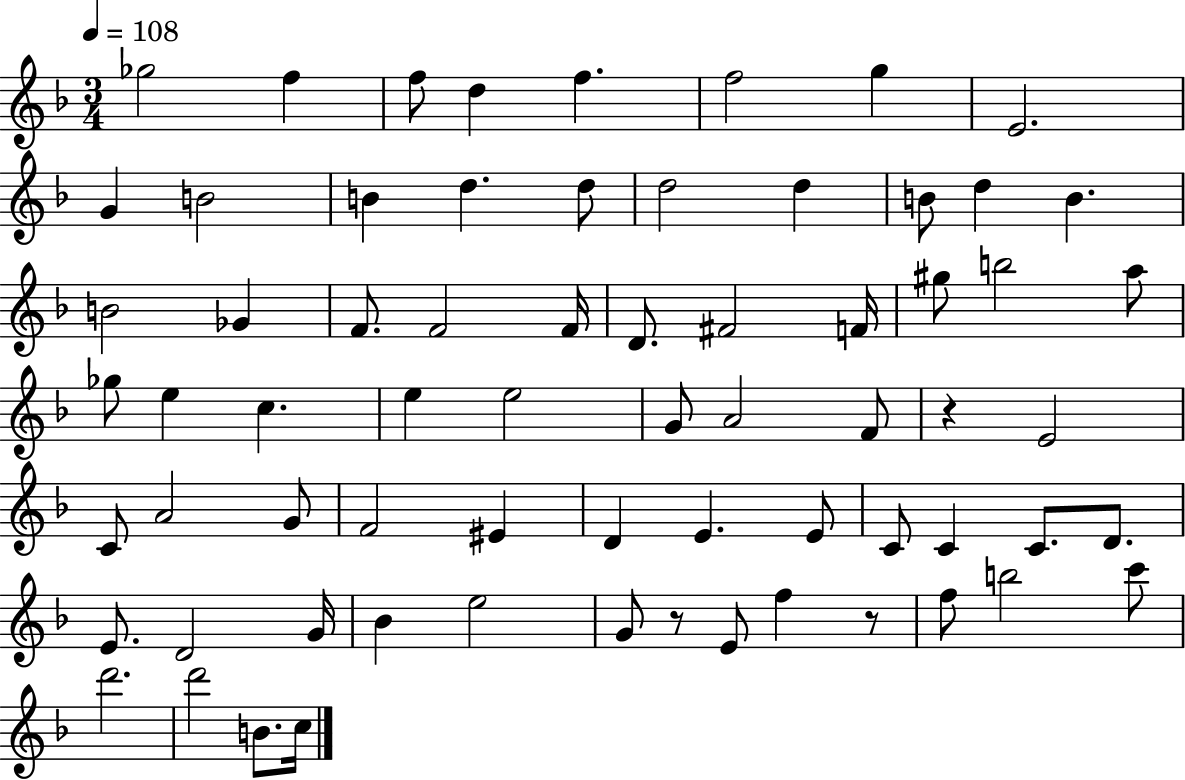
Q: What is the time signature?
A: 3/4